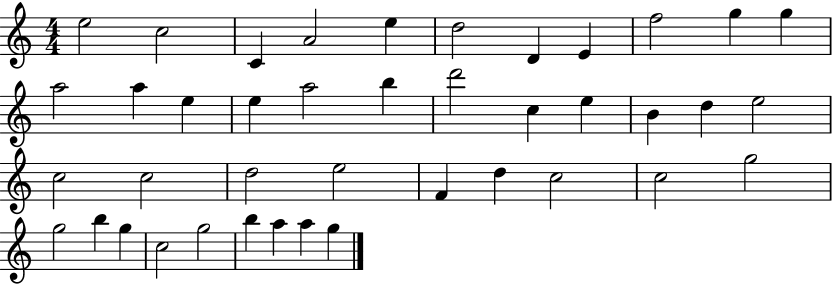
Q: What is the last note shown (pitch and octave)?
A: G5